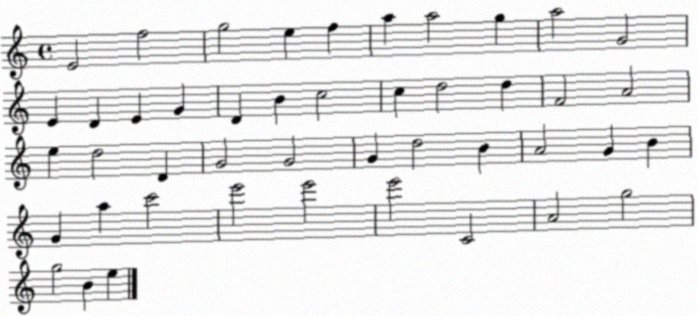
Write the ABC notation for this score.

X:1
T:
M:C
L:1/8
K:C
E4 f4 | g4 e2 f2 | a2 a4 g2 | a4 G4 |
E2 D2 E2 G2 | D2 B2 c4 | c2 d4 d2 | F4 A4 |
e2 d4 D2 | G4 G4 | G2 d4 B2 | A4 G2 B2 |
G2 a2 c'4 | e'4 e'4 | e'4 C4 | A4 g4 |
g4 B2 e2 |]